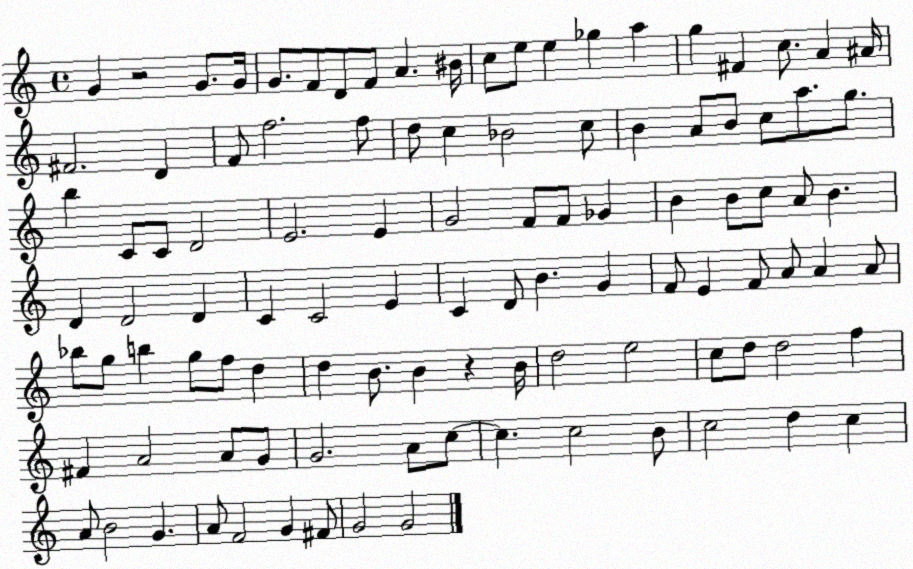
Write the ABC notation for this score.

X:1
T:
M:C
L:1/8
K:C
G2 z4 G3/2 G/2 | G3/2 F D F A3 ^B/2 | c e e2 _g2 a2 | g2 ^F2 c3/2 A2 ^A/2 |
^F6 D2 | F f6 f | d c2 _B4 c | B2 A B c a3/2 g3/2 |
b2 C C D4 | E6 E2 | G4 F F _G2 | B2 B c A B3 |
D2 D4 D2 | C2 C4 E2 | C2 D B3 G2 | F E2 F A A2 A |
_b g =b2 g f d2 | d2 B3/2 B2 z2 B/2 | d4 e4 | c d d4 f2 |
^F2 A4 A G | G6 A c- | c3 c4 B | c4 d2 c2 |
A B4 G3 | A F4 G2 ^F | G4 G4 |]